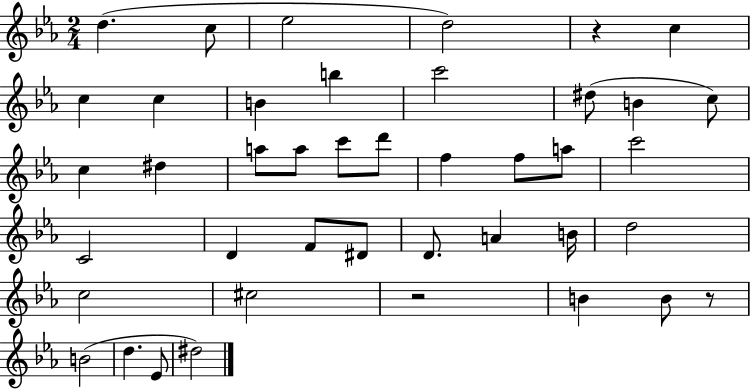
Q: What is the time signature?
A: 2/4